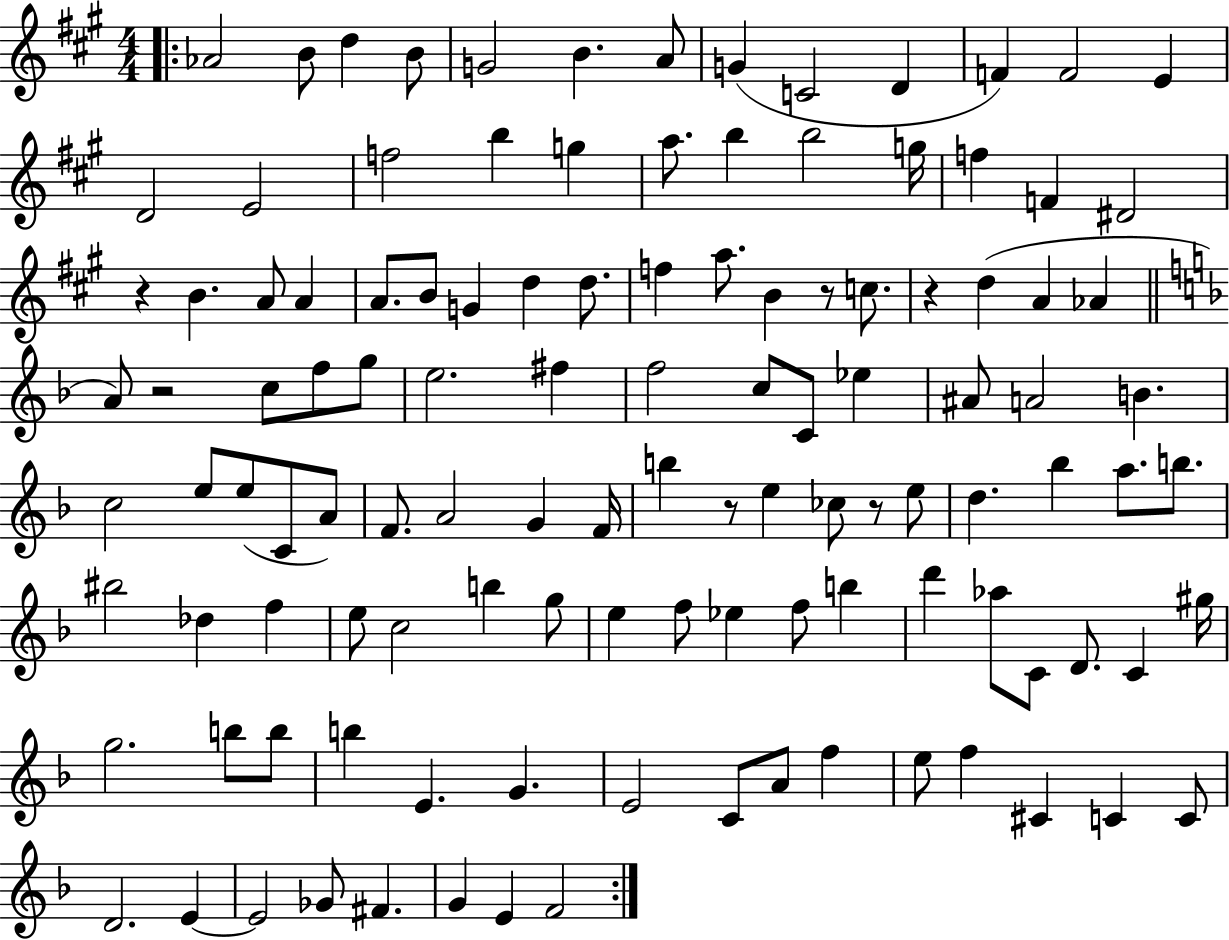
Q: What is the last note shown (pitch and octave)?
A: F4